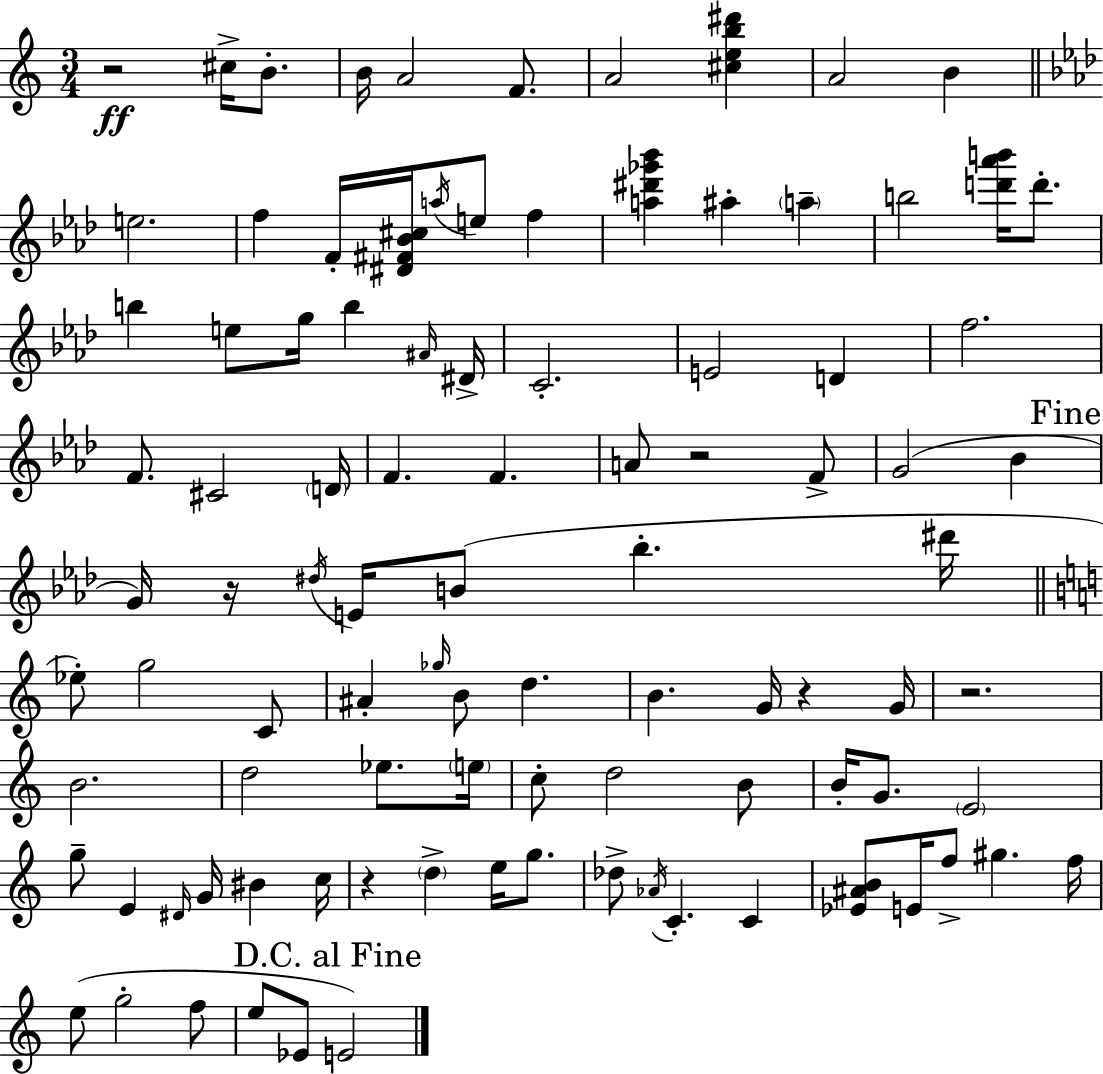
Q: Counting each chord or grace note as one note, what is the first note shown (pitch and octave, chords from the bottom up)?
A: C#5